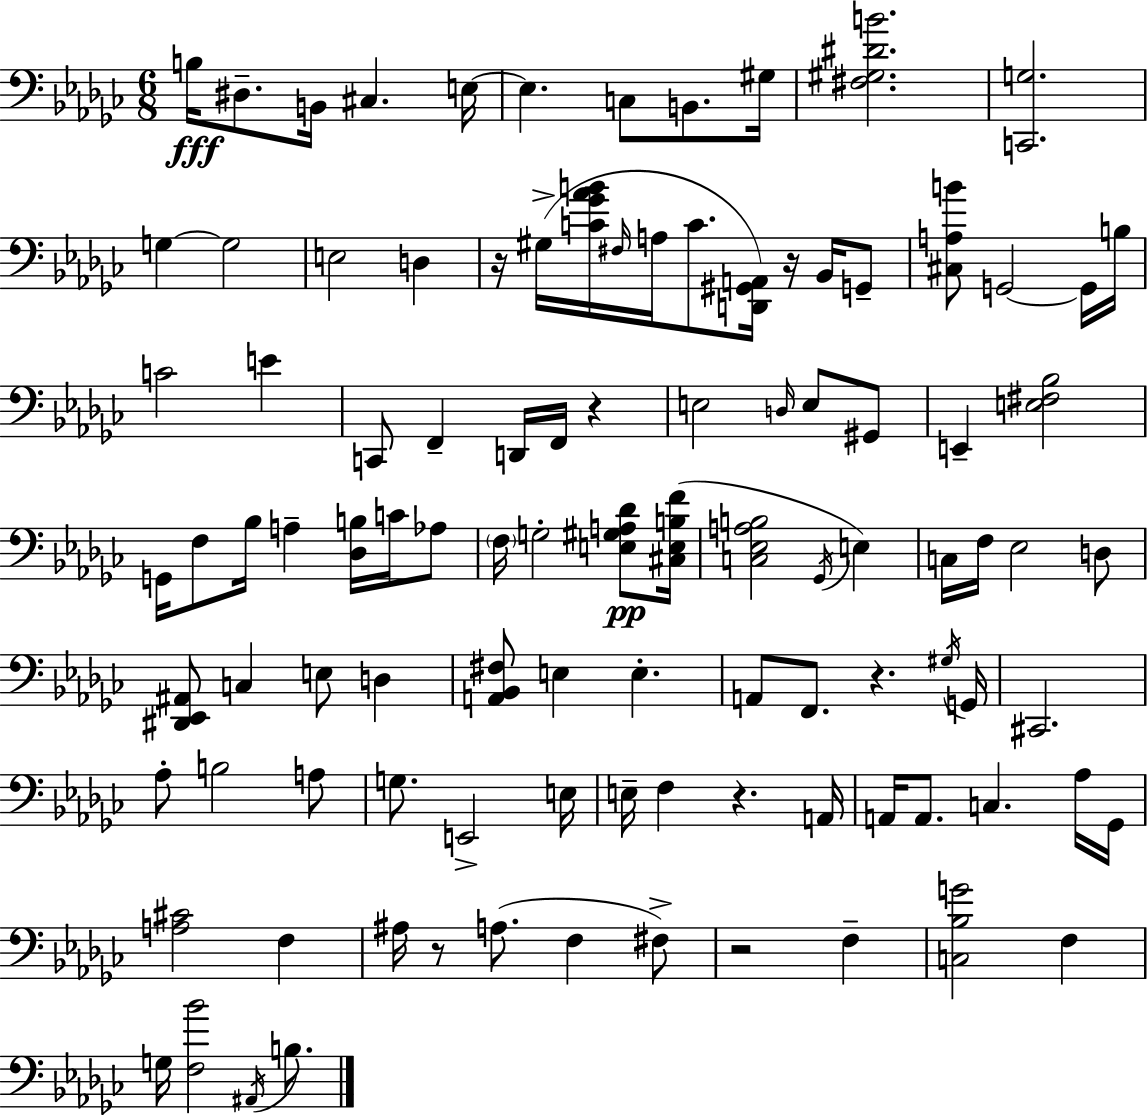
X:1
T:
M:6/8
L:1/8
K:Ebm clef=bass
!fff!=B,/2 !tenuto!^D,3/2 =B,,/2 ^C,3 =E,/2- | =E,3 =C, =B,,3/2 ^G,/2 | [^F,^G,^D=B]6 | [=C,,=G,]6 |
=G,2- =G,4 | =E,4 =D,2 | z/2 (!accent!^G,/2 [=C_GA=B]/2 {^F,/2} =A,/2 =C3/2 [=D,,^G,,=A,,]/2) z/2 _B,,/2 !tenuto!=G,, | [^C,=A,=B] =G,,4- =G,,/2 =B,/2 |
=C4 =E2 | =C,, !tenuto!F,,2 =D,,/2 F,,/2 z2 | =E,4 {=D,/2} =E, ^G,, | !tenuto!=E,,2 [=E,^F,B,]4 |
=G,,/2 F, B,/2 !tenuto!=A,2 [D,=B,]/2 =C/2 _A, | F,/2 .=G,4 !pp![=E,^G,=A,D] ([^C,=E,=B,F]/2 | [=C,E,=A,=B,]4 {/G,,/2} =E,2) | =C,/2 F,/2 E,4 =D, |
[^D,,E,,^A,,] =C,2 =E, =D,2 | [=A,,B,,^F,] =E,2 .=E,3 | =A,, F,,3/2 z3 {/^G,/2} =G,,/2 | ^C,,6 |
.A, =B,4 =A, | =G,3/2 !accent!=E,,4 =E,/2 | !tenuto!=E,/2 F,2 z3 =A,,/2 | =A,,/2 =A,,3/2 =C,3 _A,/2 G,,/2 |
[=A,^C]4 F,2 | ^A,/2 z (=A,3/2 F,2 !accent!^F,) | z4 !tenuto!F,2 | [=C,B,=G]4 F,2 |
=G,/2 [F,B]4 {/^A,,/2} =B,3/2 |]